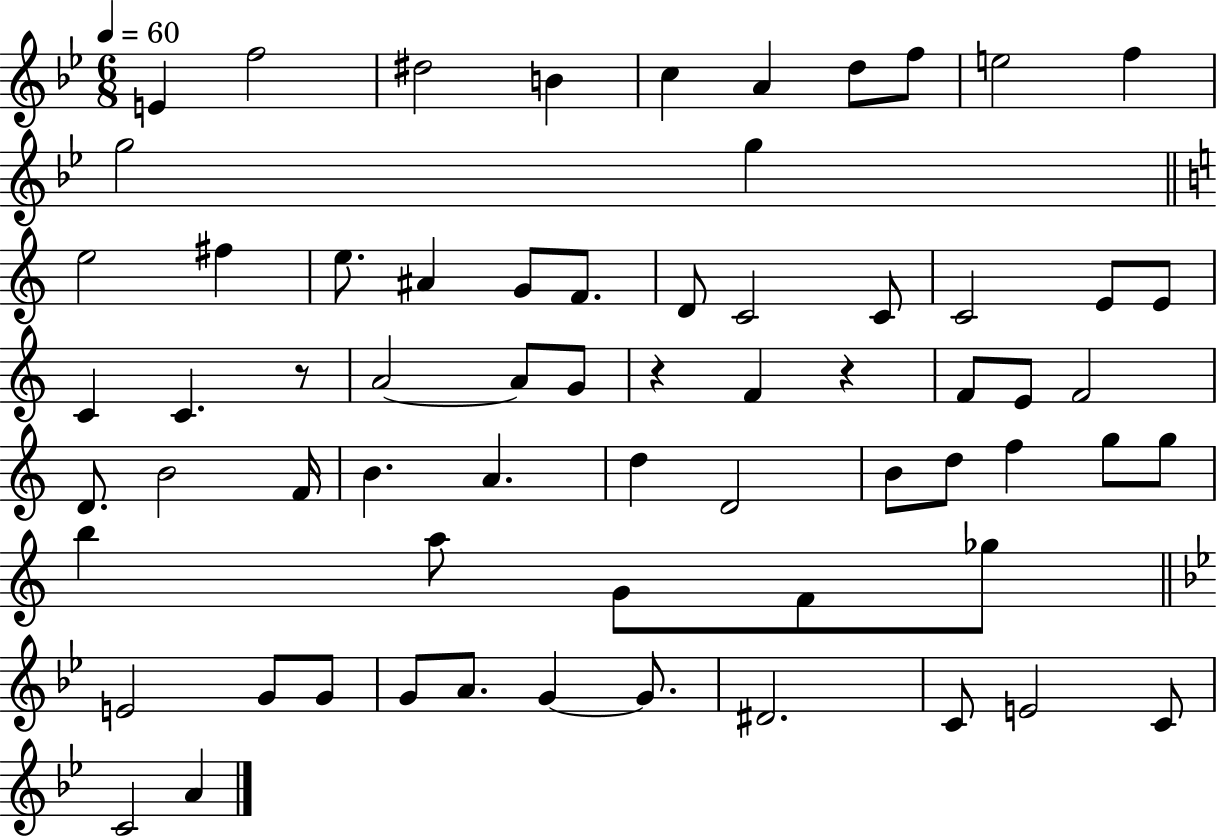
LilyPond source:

{
  \clef treble
  \numericTimeSignature
  \time 6/8
  \key bes \major
  \tempo 4 = 60
  e'4 f''2 | dis''2 b'4 | c''4 a'4 d''8 f''8 | e''2 f''4 | \break g''2 g''4 | \bar "||" \break \key c \major e''2 fis''4 | e''8. ais'4 g'8 f'8. | d'8 c'2 c'8 | c'2 e'8 e'8 | \break c'4 c'4. r8 | a'2~ a'8 g'8 | r4 f'4 r4 | f'8 e'8 f'2 | \break d'8. b'2 f'16 | b'4. a'4. | d''4 d'2 | b'8 d''8 f''4 g''8 g''8 | \break b''4 a''8 g'8 f'8 ges''8 | \bar "||" \break \key g \minor e'2 g'8 g'8 | g'8 a'8. g'4~ g'8. | dis'2. | c'8 e'2 c'8 | \break c'2 a'4 | \bar "|."
}